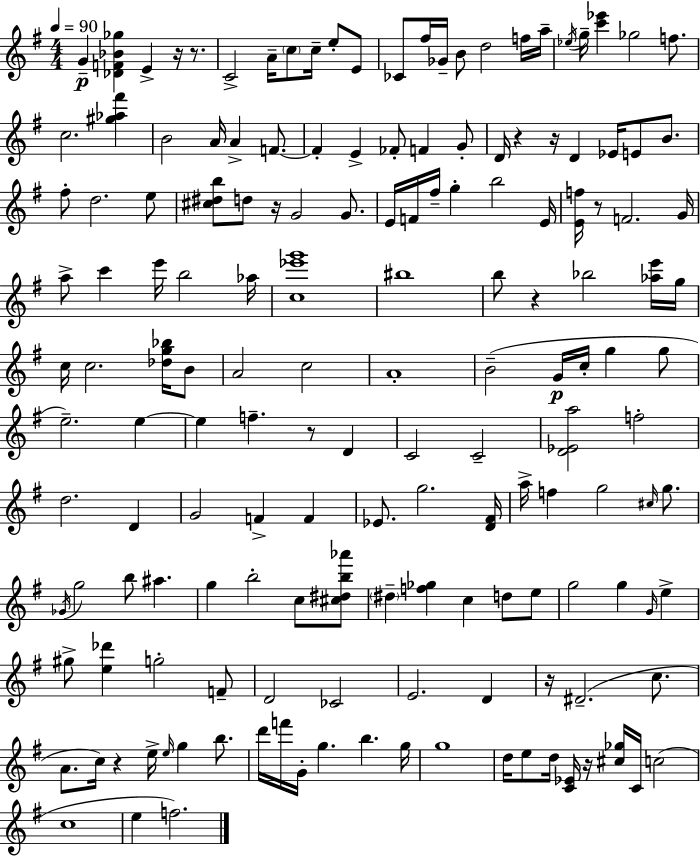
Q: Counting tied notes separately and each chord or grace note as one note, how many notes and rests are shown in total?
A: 159